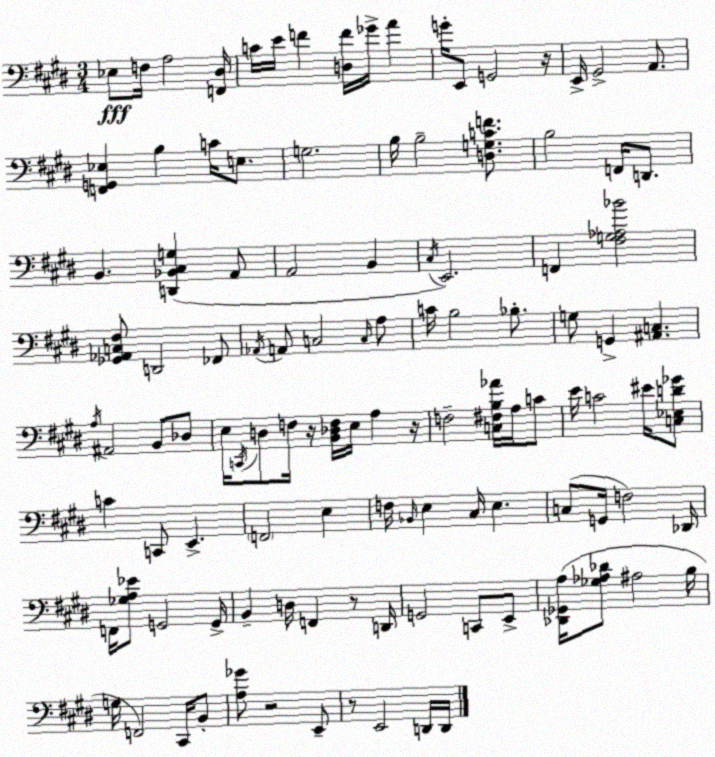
X:1
T:
M:3/4
L:1/8
K:E clef=bass
!fff!_E, =F,/2 A,4 [=F,,D,]/2 | =C/2 E/2 =F2 [=D,=F]/2 !accent!_G/2 A2 | .=G/2 E,, =G,,4 z/2 | !accent!E,,/2 !accent!G,,4 A,,3/2 |
[=F,,=G,,_E,]2 B,2 =C/2 =E,3/2 | =G,6 | B,/2 !tenuto!B,4 [=D,=G,=C=F]3/2 | B,4 =F,,/2 =D,,3/2 |
B,,3 ([=D,,_B,,C,=G,]2 A,, | A,,4 B,,2 | {/C,/2} E,,6) | =F,,2 [^F,=G,_A,_B]4 |
[_G,,_A,,=C,F,] =D,,4 _F,, | {/_A,,/2} =A,, =C,4 {=C,/2} =A, | =C/2 B,4 ._B,3/2 | =G, !accent!=G,,2 [^A,,=C,]3 |
{/A,/2} ^A,,4 B,, _D, | E,/2 {/=C,,/2} =D, =F,/2 z/2 [B,,_D,=F,]/2 E,/2 A,2 z/2 | !tenuto!=F,4 [=C,^F,B,_A]/2 =A,/2 =C | E/2 =C4 ^E/2 [=C,_E,=D_G] |
=C2 =C,, !accent!E,,3 | =F,,4 E,2 | =F,/2 {_B,,/2} E,2 C,/2 E,3 | (=C, =G,,/2 =F,4) _D,,/2 |
=F,,/2 [_G,A,_E] =G,,4 !accent!=G,,/2 | !tenuto!B,,2 =D,/2 =F,,2 z =D,,/2 | =G,,4 =C,, !accent!E,, | ([_D,,_G,,A,]/2 [_G,_A,_D] ^A,4 B,/2 |
=G,/2 =F,,4) C,,/2 .B,, | [A,_G] z4 !tenuto!E,, | z E,,4 =D,,/2 =D,,/2 |]